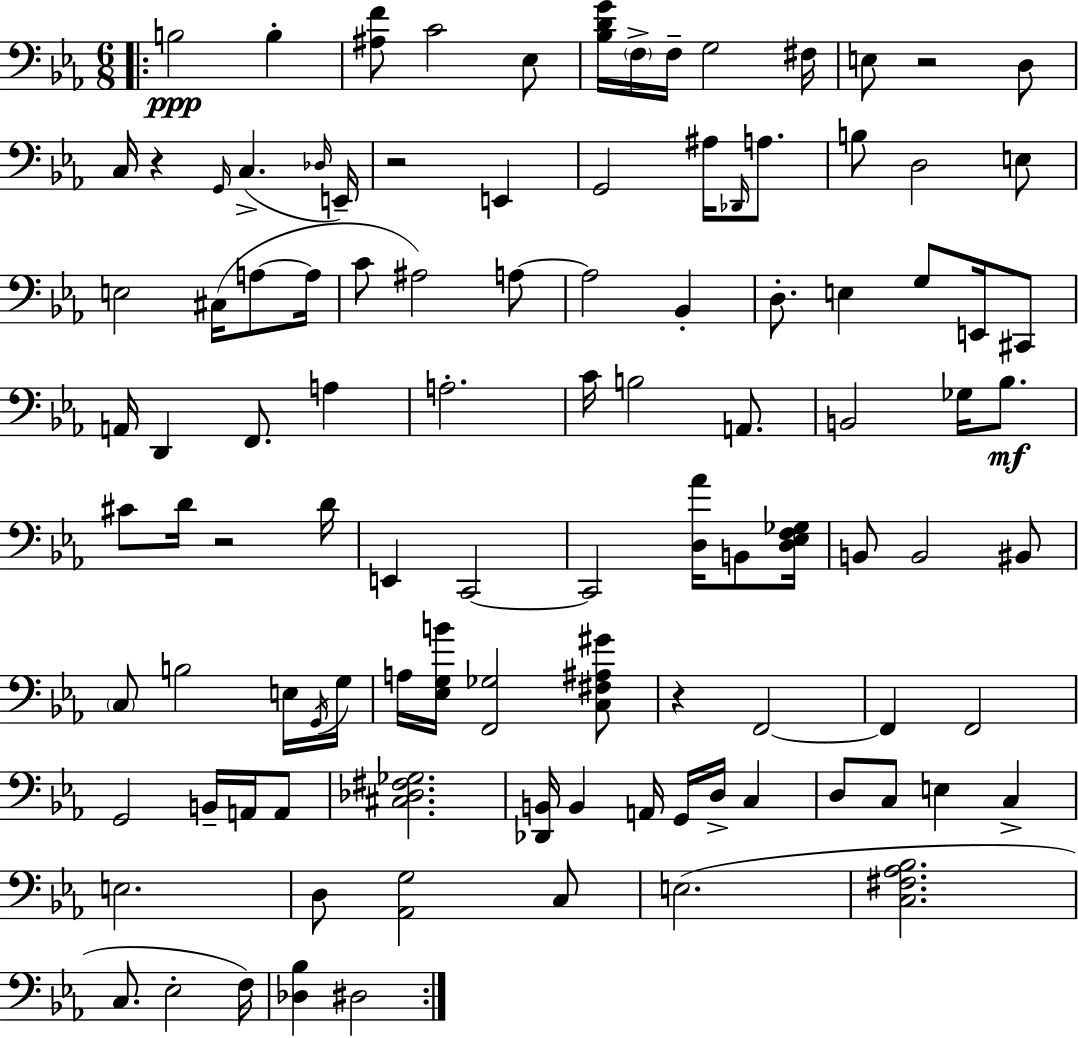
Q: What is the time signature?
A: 6/8